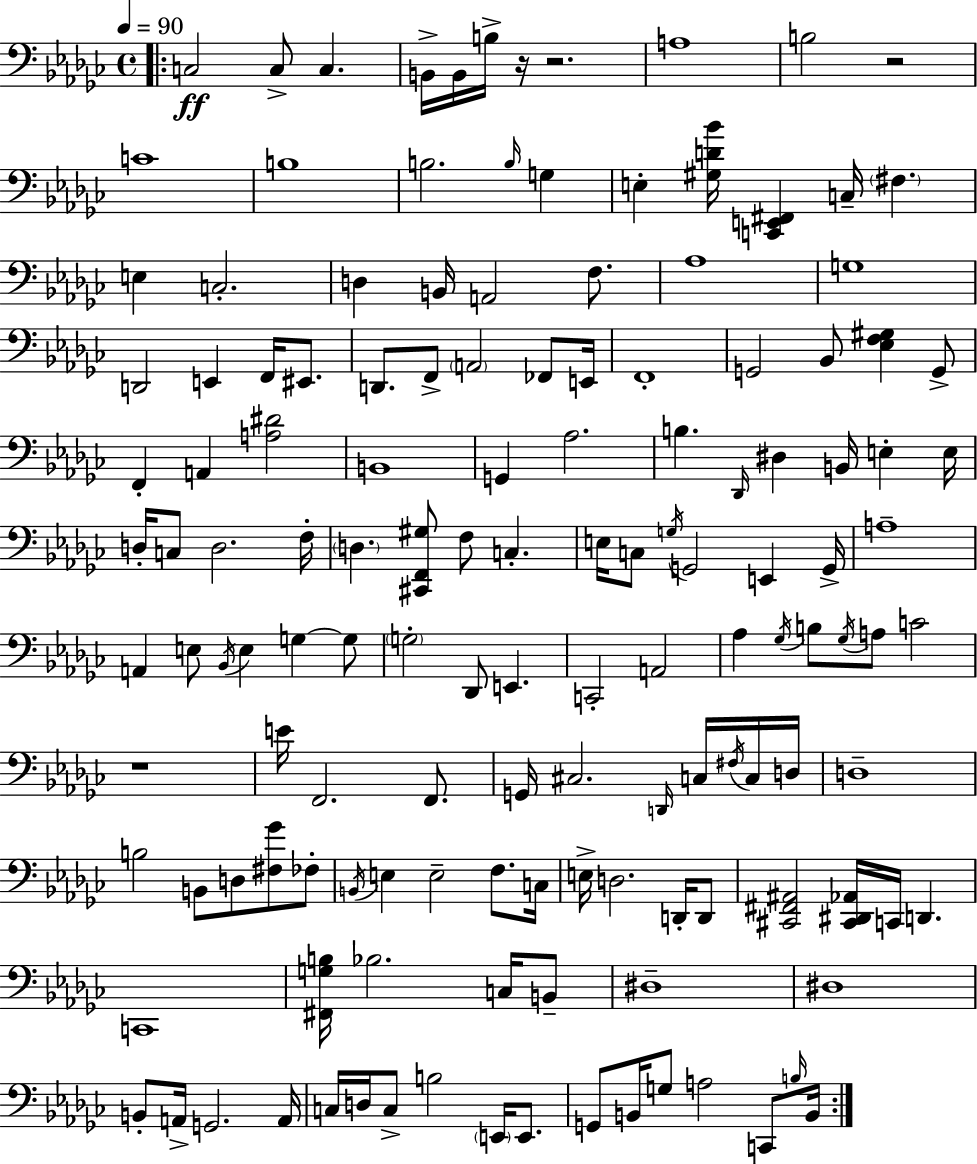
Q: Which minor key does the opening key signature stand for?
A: Eb minor